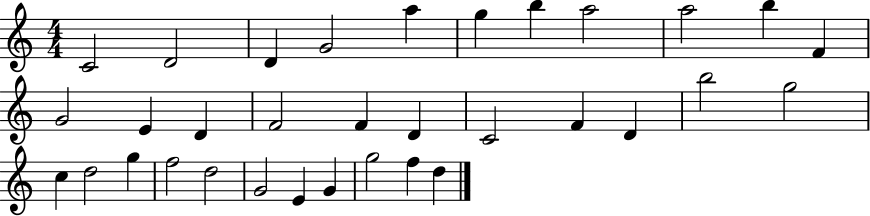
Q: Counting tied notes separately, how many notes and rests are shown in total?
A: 33